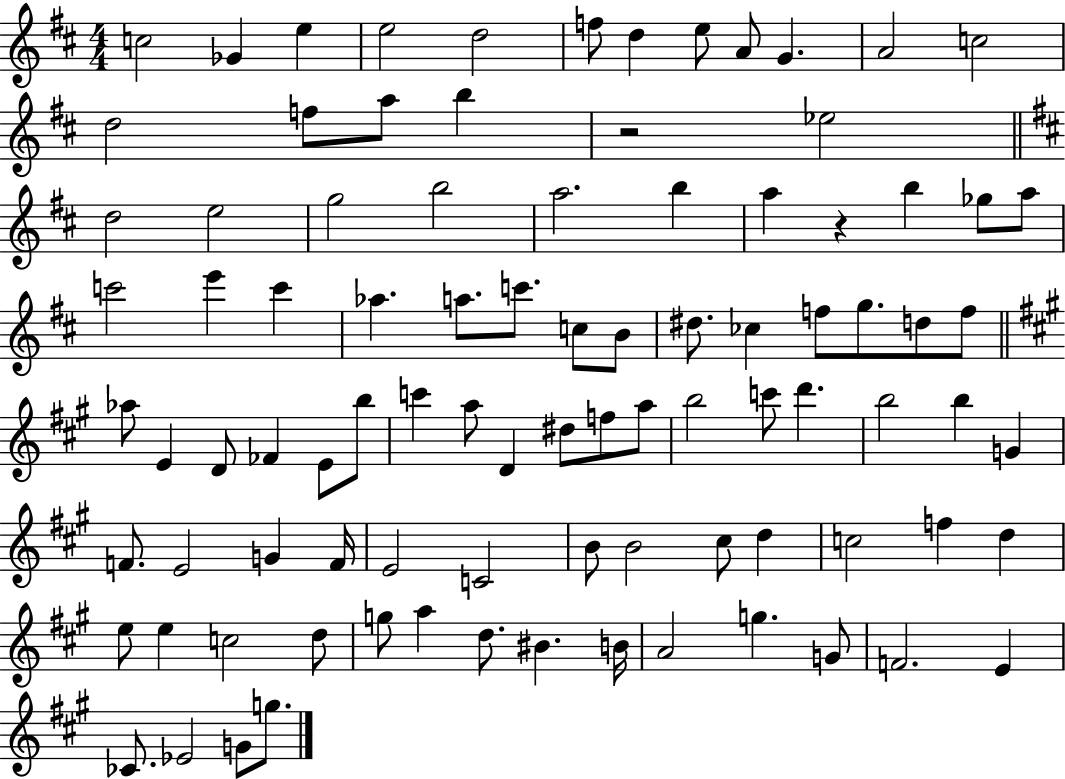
C5/h Gb4/q E5/q E5/h D5/h F5/e D5/q E5/e A4/e G4/q. A4/h C5/h D5/h F5/e A5/e B5/q R/h Eb5/h D5/h E5/h G5/h B5/h A5/h. B5/q A5/q R/q B5/q Gb5/e A5/e C6/h E6/q C6/q Ab5/q. A5/e. C6/e. C5/e B4/e D#5/e. Cb5/q F5/e G5/e. D5/e F5/e Ab5/e E4/q D4/e Fb4/q E4/e B5/e C6/q A5/e D4/q D#5/e F5/e A5/e B5/h C6/e D6/q. B5/h B5/q G4/q F4/e. E4/h G4/q F4/s E4/h C4/h B4/e B4/h C#5/e D5/q C5/h F5/q D5/q E5/e E5/q C5/h D5/e G5/e A5/q D5/e. B#4/q. B4/s A4/h G5/q. G4/e F4/h. E4/q Cb4/e. Eb4/h G4/e G5/e.